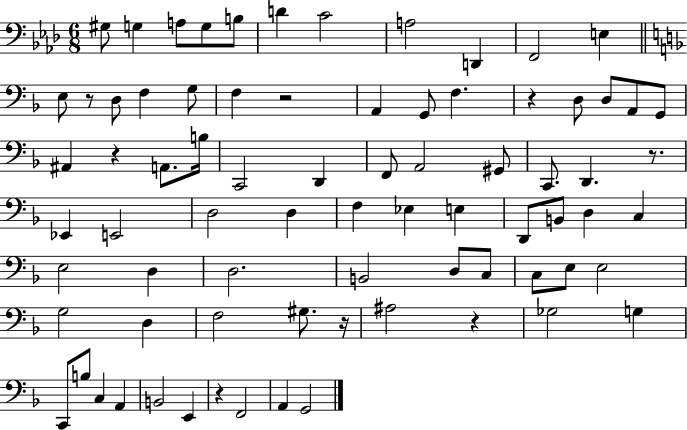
G#3/e G3/q A3/e G3/e B3/e D4/q C4/h A3/h D2/q F2/h E3/q E3/e R/e D3/e F3/q G3/e F3/q R/h A2/q G2/e F3/q. R/q D3/e D3/e A2/e G2/e A#2/q R/q A2/e. B3/s C2/h D2/q F2/e A2/h G#2/e C2/e. D2/q. R/e. Eb2/q E2/h D3/h D3/q F3/q Eb3/q E3/q D2/e B2/e D3/q C3/q E3/h D3/q D3/h. B2/h D3/e C3/e C3/e E3/e E3/h G3/h D3/q F3/h G#3/e. R/s A#3/h R/q Gb3/h G3/q C2/e B3/e C3/q A2/q B2/h E2/q R/q F2/h A2/q G2/h